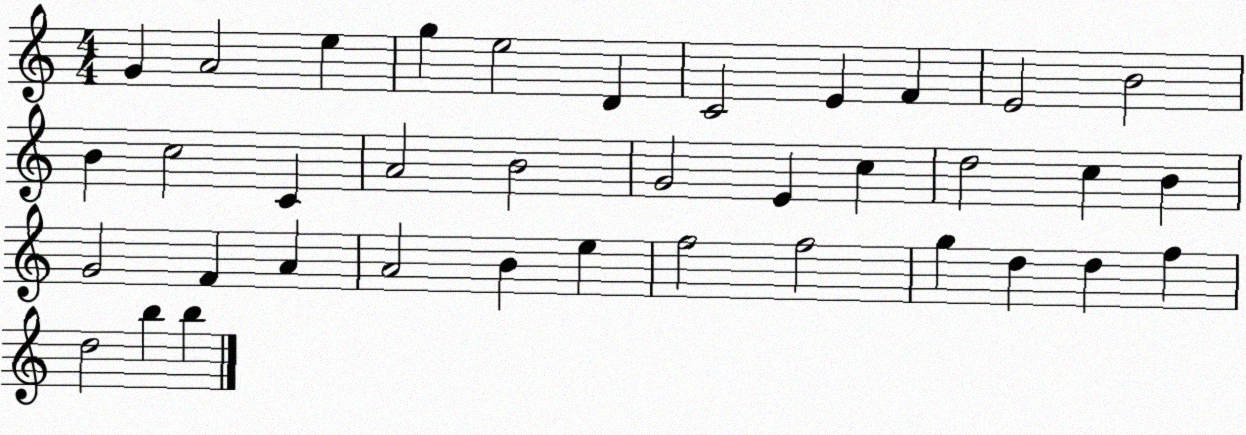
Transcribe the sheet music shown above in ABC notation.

X:1
T:
M:4/4
L:1/8
K:C
G2 A4 e2 | g2 e4 D2 | C4 E2 F2 | E4 B4 |
B2 c4 C2 | A4 B4 | G4 E2 c2 | d4 c2 B2 |
G4 F2 A2 | A4 B2 e2 | f4 f4 | g2 d2 d2 f2 |
d4 b2 b2 |]